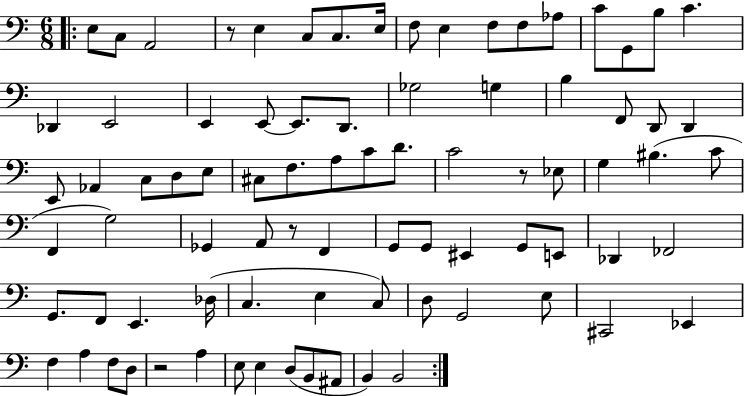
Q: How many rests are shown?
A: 4